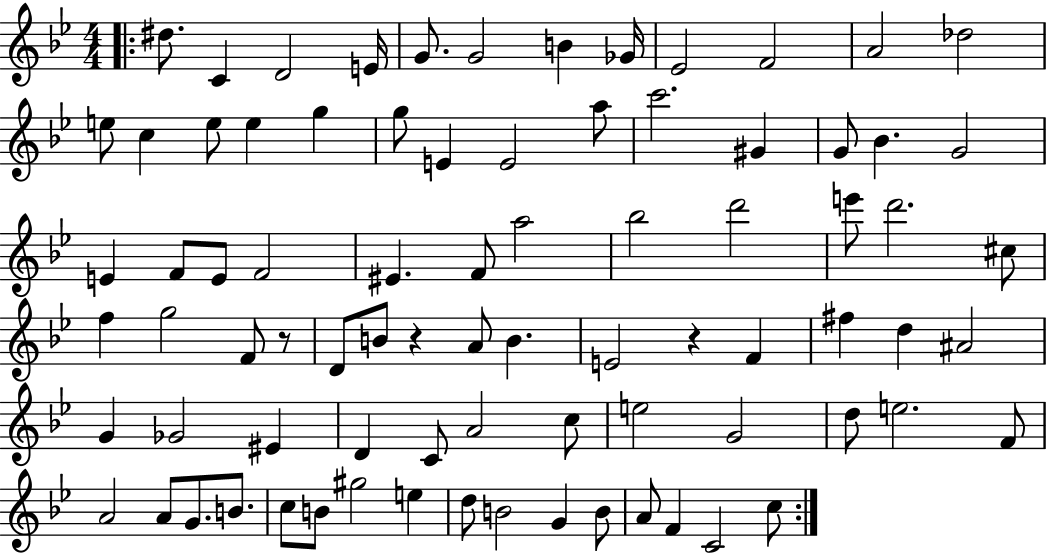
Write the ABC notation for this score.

X:1
T:
M:4/4
L:1/8
K:Bb
|: ^d3/2 C2 =D4 =E/2 | G3/2 G4 =B2 _G/2 | E4 F4 | A4 _d4 |
=e c2 =e =e2 g2 | g =E2 =E4 a | c'6 ^G2 | G B3 G4 |
=E2 F =E F4 | ^E3 F a4 | b4 d'4 | =e' d'6 ^c |
f2 g4 F z | D =B z2 A =B3 | =E4 z2 F2 | ^f2 d2 ^A4 |
G2 _G4 ^E2 | D2 C A4 c | =e4 G4 | d =e6 F |
A4 A G3/2 =B3/2 | c =B ^g4 =e2 | d =B4 G2 =B | A F2 C4 c :|